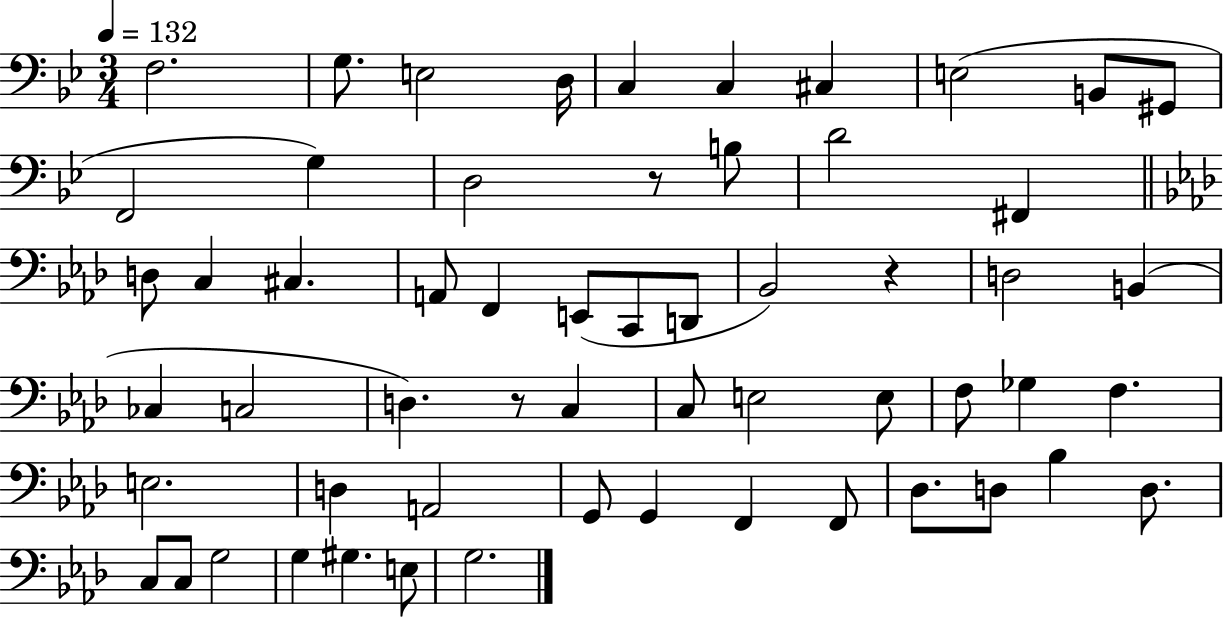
{
  \clef bass
  \numericTimeSignature
  \time 3/4
  \key bes \major
  \tempo 4 = 132
  f2. | g8. e2 d16 | c4 c4 cis4 | e2( b,8 gis,8 | \break f,2 g4) | d2 r8 b8 | d'2 fis,4 | \bar "||" \break \key aes \major d8 c4 cis4. | a,8 f,4 e,8( c,8 d,8 | bes,2) r4 | d2 b,4( | \break ces4 c2 | d4.) r8 c4 | c8 e2 e8 | f8 ges4 f4. | \break e2. | d4 a,2 | g,8 g,4 f,4 f,8 | des8. d8 bes4 d8. | \break c8 c8 g2 | g4 gis4. e8 | g2. | \bar "|."
}